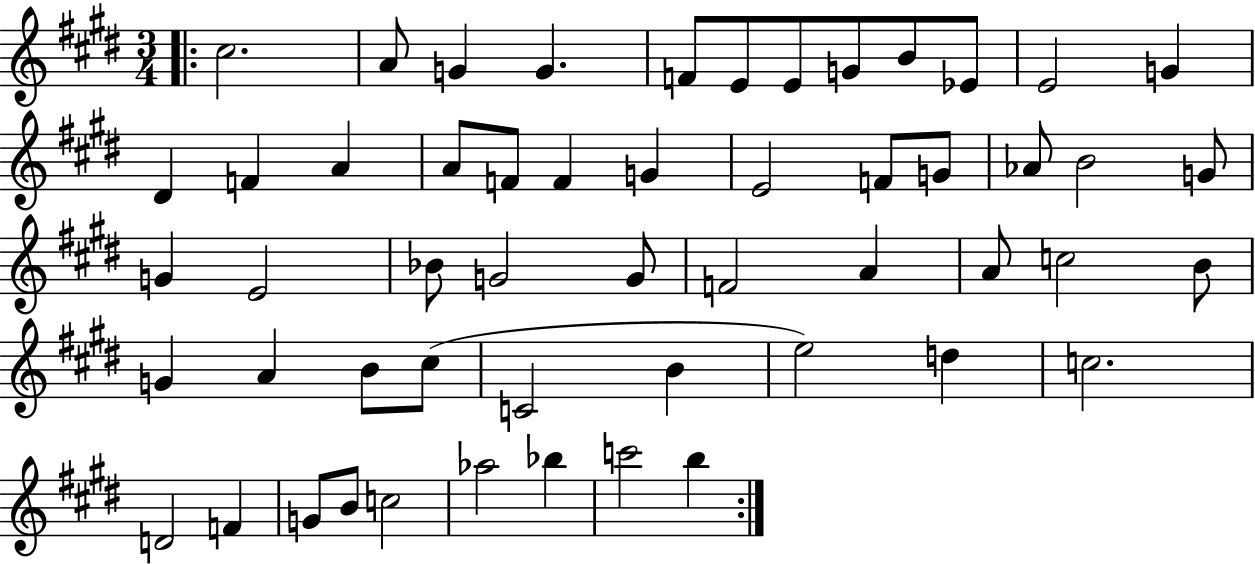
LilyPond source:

{
  \clef treble
  \numericTimeSignature
  \time 3/4
  \key e \major
  \repeat volta 2 { \bar ".|:" cis''2. | a'8 g'4 g'4. | f'8 e'8 e'8 g'8 b'8 ees'8 | e'2 g'4 | \break dis'4 f'4 a'4 | a'8 f'8 f'4 g'4 | e'2 f'8 g'8 | aes'8 b'2 g'8 | \break g'4 e'2 | bes'8 g'2 g'8 | f'2 a'4 | a'8 c''2 b'8 | \break g'4 a'4 b'8 cis''8( | c'2 b'4 | e''2) d''4 | c''2. | \break d'2 f'4 | g'8 b'8 c''2 | aes''2 bes''4 | c'''2 b''4 | \break }
}